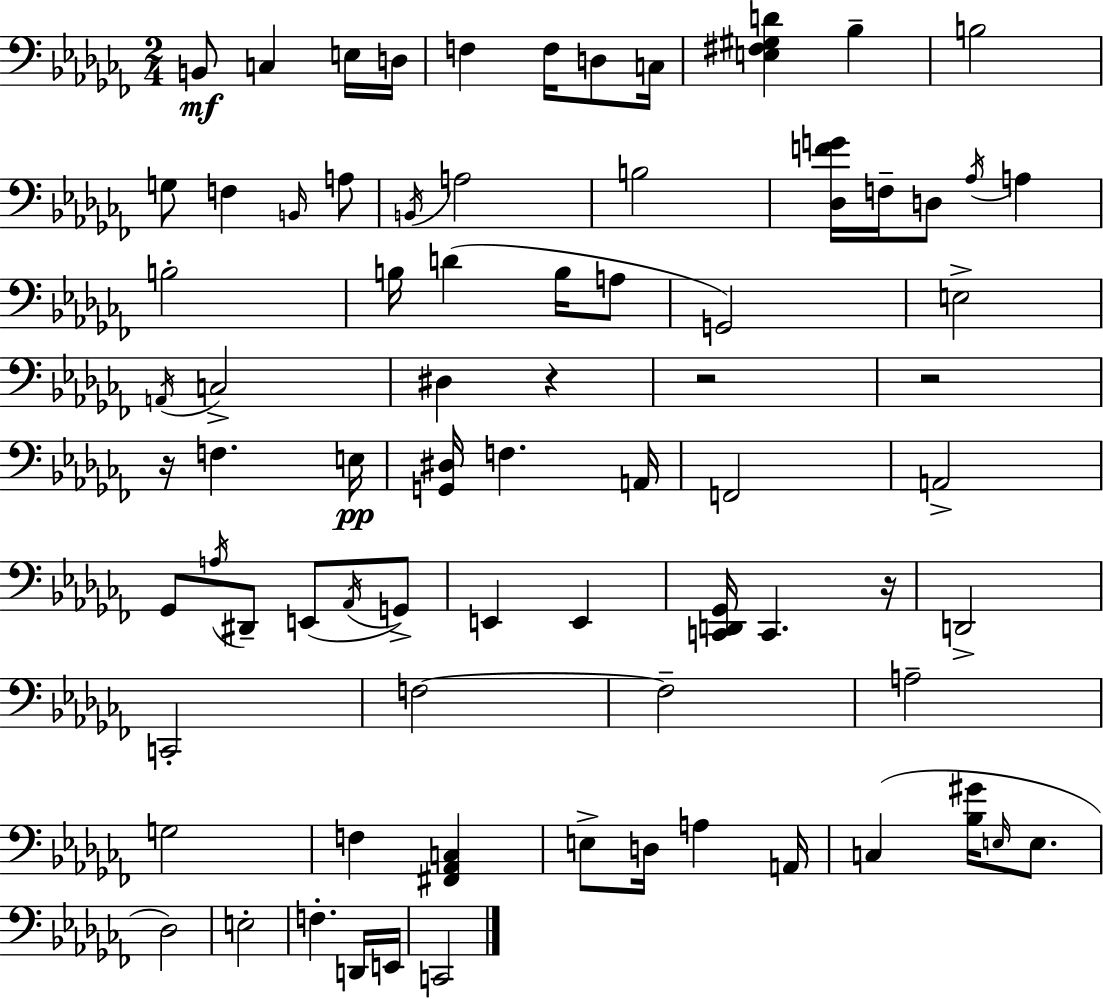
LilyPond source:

{
  \clef bass
  \numericTimeSignature
  \time 2/4
  \key aes \minor
  b,8\mf c4 e16 d16 | f4 f16 d8 c16 | <e fis gis d'>4 bes4-- | b2 | \break g8 f4 \grace { b,16 } a8 | \acciaccatura { b,16 } a2 | b2 | <des f' g'>16 f16-- d8 \acciaccatura { aes16 } a4 | \break b2-. | b16 d'4( b16 a8 | g,2) | e2-> | \break \acciaccatura { a,16 } c2-> | dis4 r4 | r2 | r2 | \break r16 f4. e16\pp | <g, dis>16 f4. a,16 | f,2 | a,2-> | \break ges,8 \acciaccatura { a16 } dis,8-- e,8( \acciaccatura { aes,16 } g,8->) | e,4 e,4 | <c, d, ges,>16 c,4. r16 | d,2-> | \break c,2-. | f2~ | f2-- | a2-- | \break g2 | f4 <fis, aes, c>4 | e8-> d16 a4 a,16 | c4( <bes gis'>16 \grace { e16 } e8. | \break des2) | e2-. | f4.-. d,16 e,16 | c,2 | \break \bar "|."
}